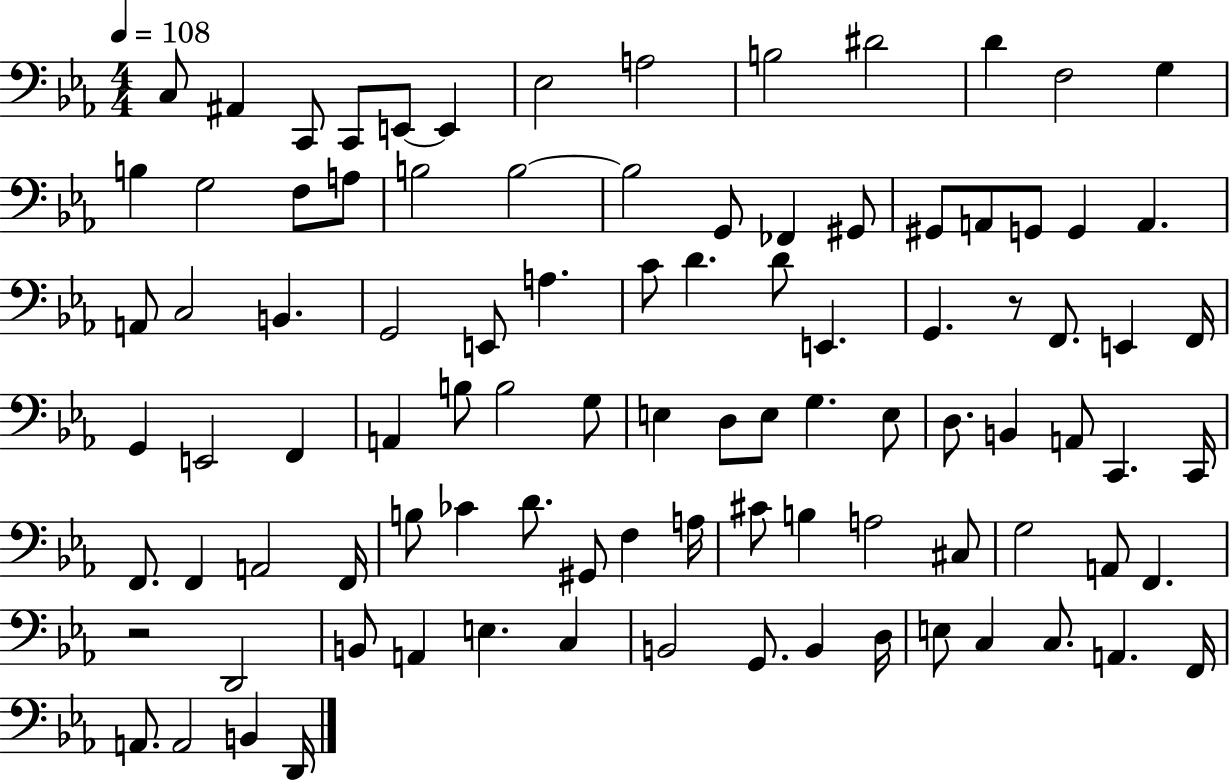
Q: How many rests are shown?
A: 2